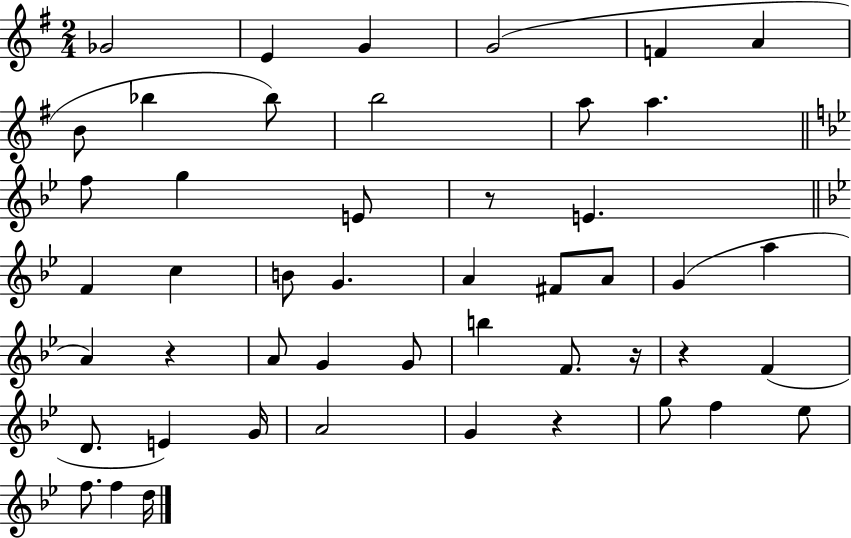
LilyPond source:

{
  \clef treble
  \numericTimeSignature
  \time 2/4
  \key g \major
  ges'2 | e'4 g'4 | g'2( | f'4 a'4 | \break b'8 bes''4 bes''8) | b''2 | a''8 a''4. | \bar "||" \break \key bes \major f''8 g''4 e'8 | r8 e'4. | \bar "||" \break \key g \minor f'4 c''4 | b'8 g'4. | a'4 fis'8 a'8 | g'4( a''4 | \break a'4) r4 | a'8 g'4 g'8 | b''4 f'8. r16 | r4 f'4( | \break d'8. e'4) g'16 | a'2 | g'4 r4 | g''8 f''4 ees''8 | \break f''8. f''4 d''16 | \bar "|."
}